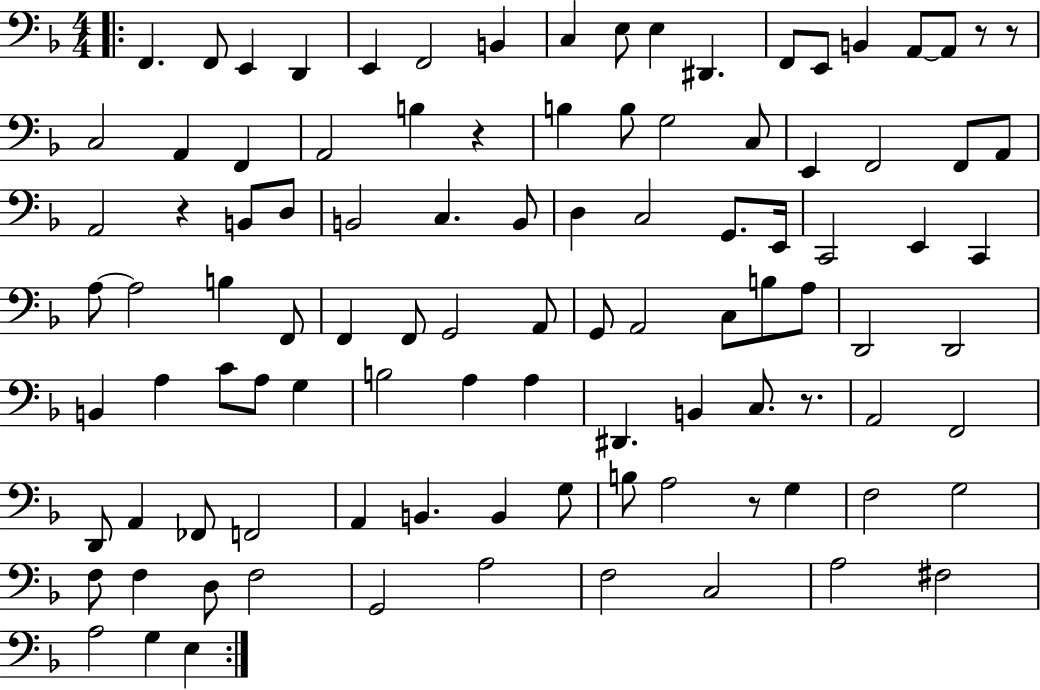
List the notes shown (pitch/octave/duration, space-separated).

F2/q. F2/e E2/q D2/q E2/q F2/h B2/q C3/q E3/e E3/q D#2/q. F2/e E2/e B2/q A2/e A2/e R/e R/e C3/h A2/q F2/q A2/h B3/q R/q B3/q B3/e G3/h C3/e E2/q F2/h F2/e A2/e A2/h R/q B2/e D3/e B2/h C3/q. B2/e D3/q C3/h G2/e. E2/s C2/h E2/q C2/q A3/e A3/h B3/q F2/e F2/q F2/e G2/h A2/e G2/e A2/h C3/e B3/e A3/e D2/h D2/h B2/q A3/q C4/e A3/e G3/q B3/h A3/q A3/q D#2/q. B2/q C3/e. R/e. A2/h F2/h D2/e A2/q Fb2/e F2/h A2/q B2/q. B2/q G3/e B3/e A3/h R/e G3/q F3/h G3/h F3/e F3/q D3/e F3/h G2/h A3/h F3/h C3/h A3/h F#3/h A3/h G3/q E3/q